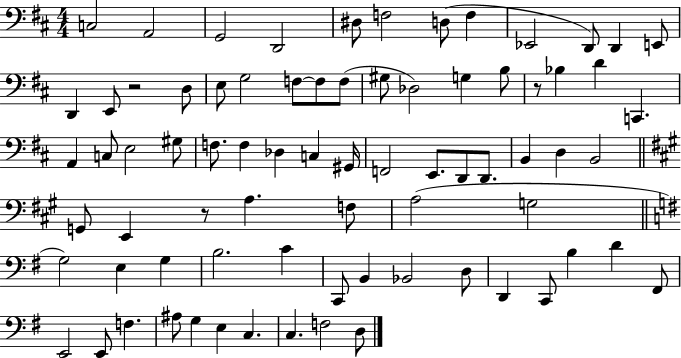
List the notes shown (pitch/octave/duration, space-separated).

C3/h A2/h G2/h D2/h D#3/e F3/h D3/e F3/q Eb2/h D2/e D2/q E2/e D2/q E2/e R/h D3/e E3/e G3/h F3/e F3/e F3/e G#3/e Db3/h G3/q B3/e R/e Bb3/q D4/q C2/q. A2/q C3/e E3/h G#3/e F3/e. F3/q Db3/q C3/q G#2/s F2/h E2/e. D2/e D2/e. B2/q D3/q B2/h G2/e E2/q R/e A3/q. F3/e A3/h G3/h G3/h E3/q G3/q B3/h. C4/q C2/e B2/q Bb2/h D3/e D2/q C2/e B3/q D4/q F#2/e E2/h E2/e F3/q. A#3/e G3/q E3/q C3/q. C3/q. F3/h D3/e